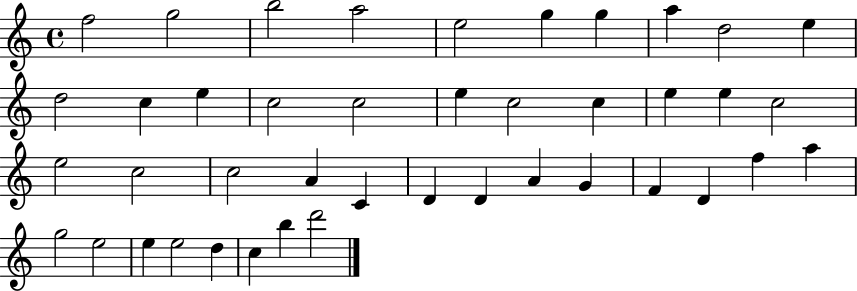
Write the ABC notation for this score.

X:1
T:
M:C
L:1/8
K:C
f4 g4 | b4 a4 | e4 g2 g2 | a2 d4 e2 |
d4 c2 e2 | c4 c4 | e2 c4 c2 | e2 e2 c4 |
e4 c4 | c4 A2 C2 | D2 D2 A2 G2 | F2 D2 f2 a2 |
g4 e4 | e2 e4 d2 | c2 b2 d'4 |]